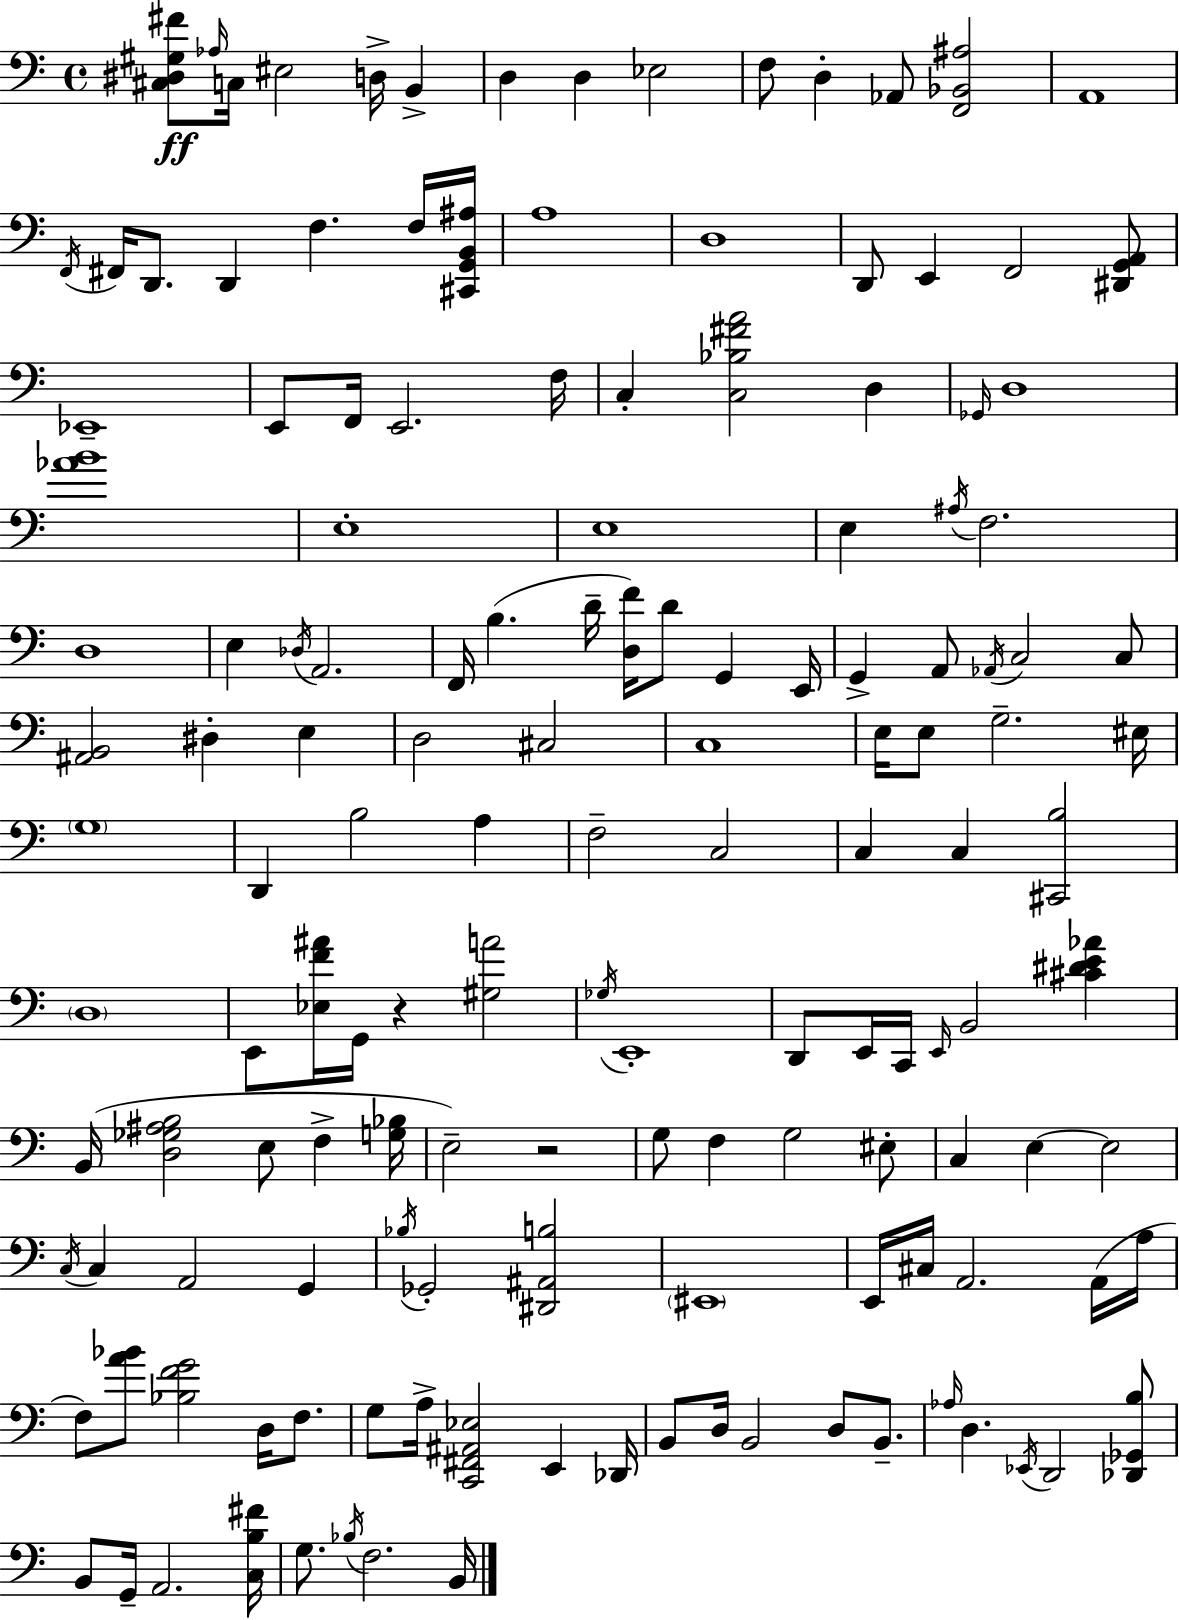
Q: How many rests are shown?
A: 2